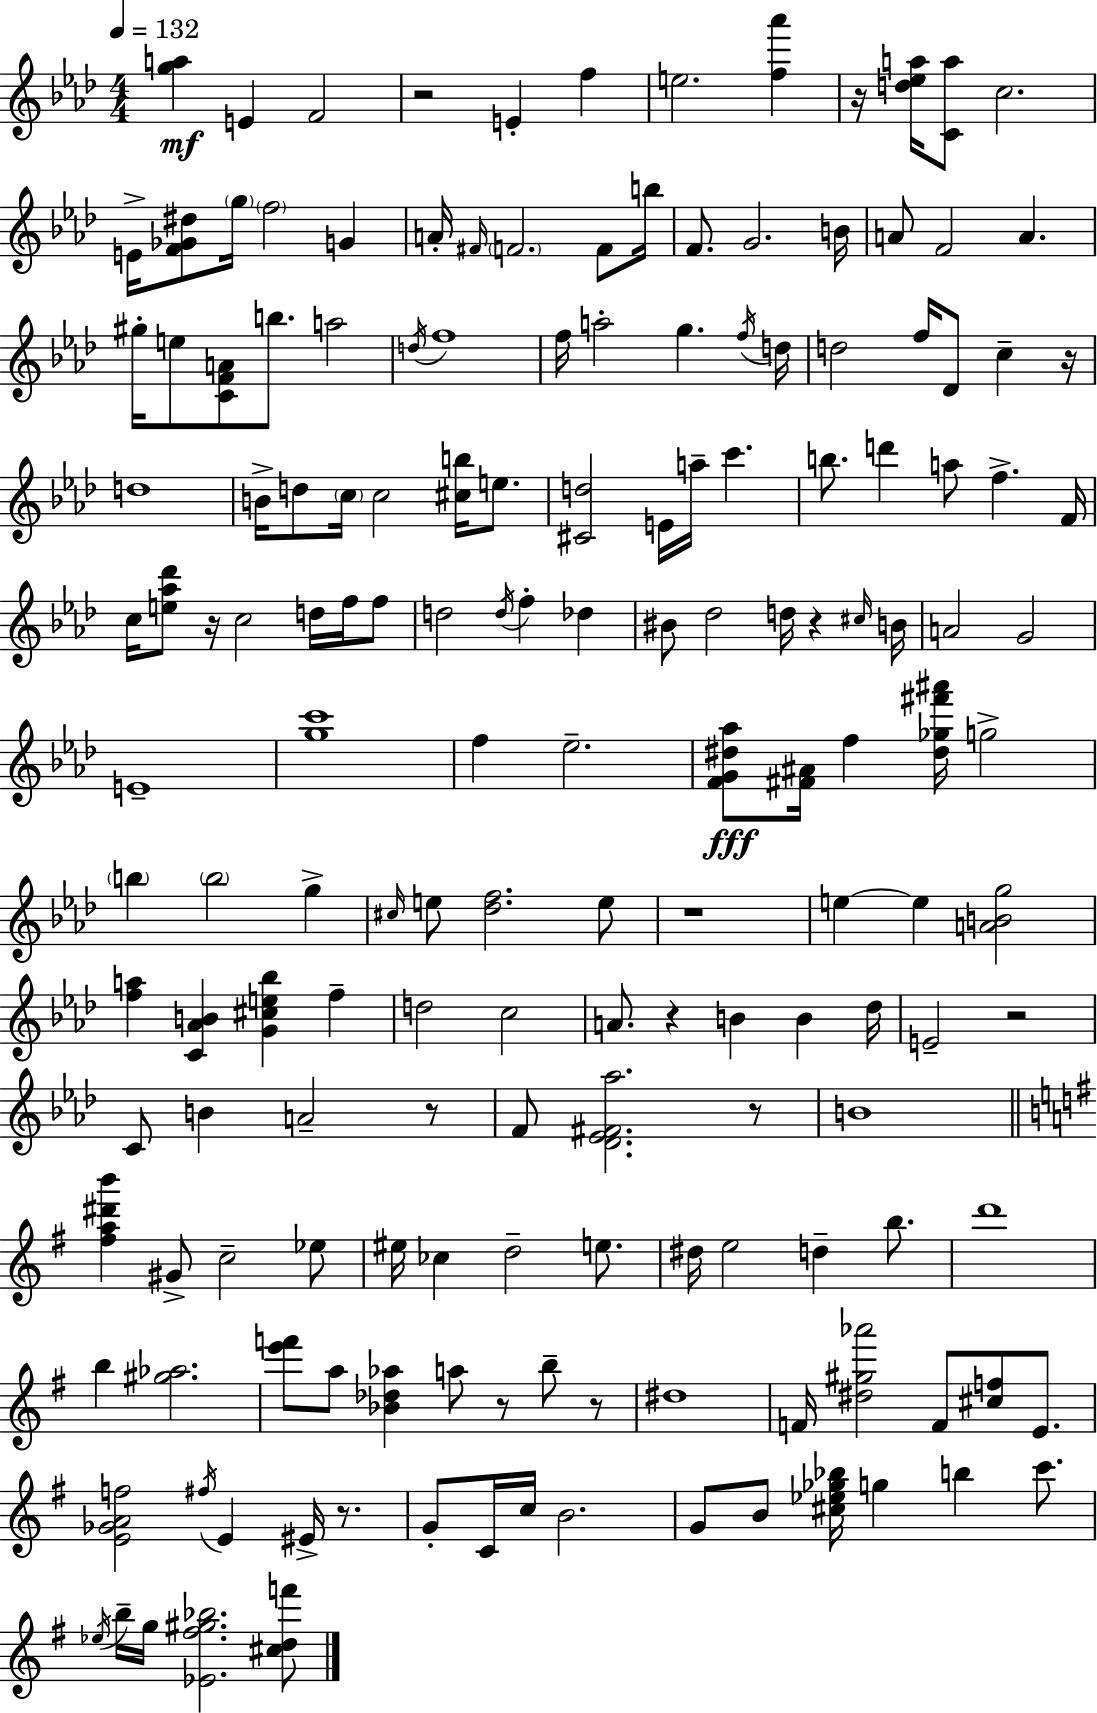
{
  \clef treble
  \numericTimeSignature
  \time 4/4
  \key f \minor
  \tempo 4 = 132
  <g'' a''>4\mf e'4 f'2 | r2 e'4-. f''4 | e''2. <f'' aes'''>4 | r16 <d'' ees'' a''>16 <c' a''>8 c''2. | \break e'16-> <f' ges' dis''>8 \parenthesize g''16 \parenthesize f''2 g'4 | a'16-. \grace { fis'16 } \parenthesize f'2. f'8 b''16 | f'8. g'2. b'16 | a'8 f'2 a'4. | \break gis''16-. e''8 <c' f' a'>8 b''8. a''2 | \acciaccatura { d''16 } f''1 | f''16 a''2-. g''4. \acciaccatura { f''16 } d''16 | d''2 f''16 des'8 c''4-- r16 | \break d''1 | b'16-> d''8 \parenthesize c''16 c''2 <cis'' b''>16 e''8. | <cis' d''>2 e'16 a''16-- c'''4. | b''8. d'''4 a''8 f''4.-> f'16 | \break c''16 <e'' aes'' des'''>8 r16 c''2 d''16 f''16 f''8 | d''2 \acciaccatura { d''16 } f''4-. des''4 | bis'8 des''2 d''16 r4 \grace { cis''16 } b'16 | a'2 g'2 | \break e'1-- | <g'' c'''>1 | f''4 ees''2.-- | <f' g' dis'' aes''>8\fff <fis' ais'>16 f''4 <dis'' ges'' fis''' ais'''>16 g''2-> | \break \parenthesize b''4 \parenthesize b''2 g''4-> | \grace { cis''16 } e''8 <des'' f''>2. e''8 | r1 | e''4~ e''4 <a' b' g''>2 | \break <f'' a''>4 <c' aes' b'>4 <g' cis'' e'' bes''>4 f''4-- | d''2 c''2 | a'8. r4 b'4 b'4 des''16 | e'2-- r2 | \break c'8 b'4 a'2-- r8 | f'8 <des' ees' fis' aes''>2. r8 | b'1 | \bar "||" \break \key e \minor <fis'' a'' dis''' b'''>4 gis'8-> c''2-- ees''8 | eis''16 ces''4 d''2-- e''8. | dis''16 e''2 d''4-- b''8. | d'''1 | \break b''4 <gis'' aes''>2. | <e''' f'''>8 a''8 <bes' des'' aes''>4 a''8 r8 b''8-- r8 | dis''1 | f'16 <dis'' gis'' aes'''>2 f'8 <cis'' f''>8 e'8. | \break <e' ges' a' f''>2 \acciaccatura { fis''16 } e'4 eis'16-> r8. | g'8-. c'16 c''16 b'2. | g'8 b'8 <cis'' ees'' ges'' bes''>16 g''4 b''4 c'''8. | \acciaccatura { ees''16 } b''16-- g''16 <ees' fis'' gis'' bes''>2. <cis'' d'' f'''>8 | \break \bar "|."
}